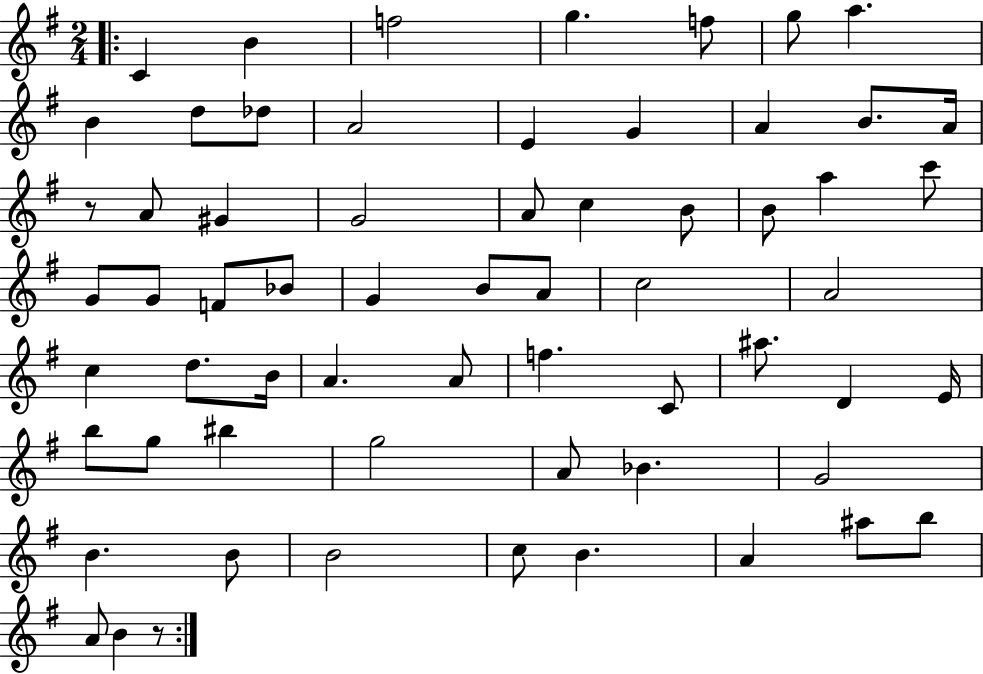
X:1
T:
M:2/4
L:1/8
K:G
|: C2 B2 | =f4 | g3 =f | g a3 |
B2 d _d | A4 | E2 G2 | A2 B3/2 A/2 |
z A ^G2 | G4 | A c2 B | B a2 c' |
G G =F _B | G2 B A | c4 | A4 |
c2 d3/2 B/2 | A3 A | =f3 C | ^a3/2 D2 E/2 |
b g ^b2 | g4 | A _B3 | G4 |
B3 B | B4 | c B3 | A2 ^a b |
A B2 z :|